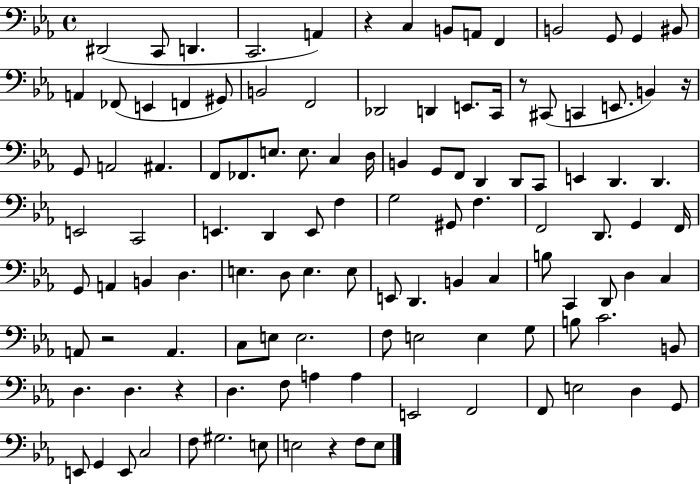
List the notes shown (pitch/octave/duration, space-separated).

D#2/h C2/e D2/q. C2/h. A2/q R/q C3/q B2/e A2/e F2/q B2/h G2/e G2/q B#2/e A2/q Fb2/e E2/q F2/q G#2/e B2/h F2/h Db2/h D2/q E2/e. C2/s R/e C#2/e C2/q E2/e. B2/q R/s G2/e A2/h A#2/q. F2/e Fb2/e. E3/e. E3/e. C3/q D3/s B2/q G2/e F2/e D2/q D2/e C2/e E2/q D2/q. D2/q. E2/h C2/h E2/q. D2/q E2/e F3/q G3/h G#2/e F3/q. F2/h D2/e. G2/q F2/s G2/e A2/q B2/q D3/q. E3/q. D3/e E3/q. E3/e E2/e D2/q. B2/q C3/q B3/e C2/q D2/e D3/q C3/q A2/e R/h A2/q. C3/e E3/e E3/h. F3/e E3/h E3/q G3/e B3/e C4/h. B2/e D3/q. D3/q. R/q D3/q. F3/e A3/q A3/q E2/h F2/h F2/e E3/h D3/q G2/e E2/e G2/q E2/e C3/h F3/e G#3/h. E3/e E3/h R/q F3/e E3/e